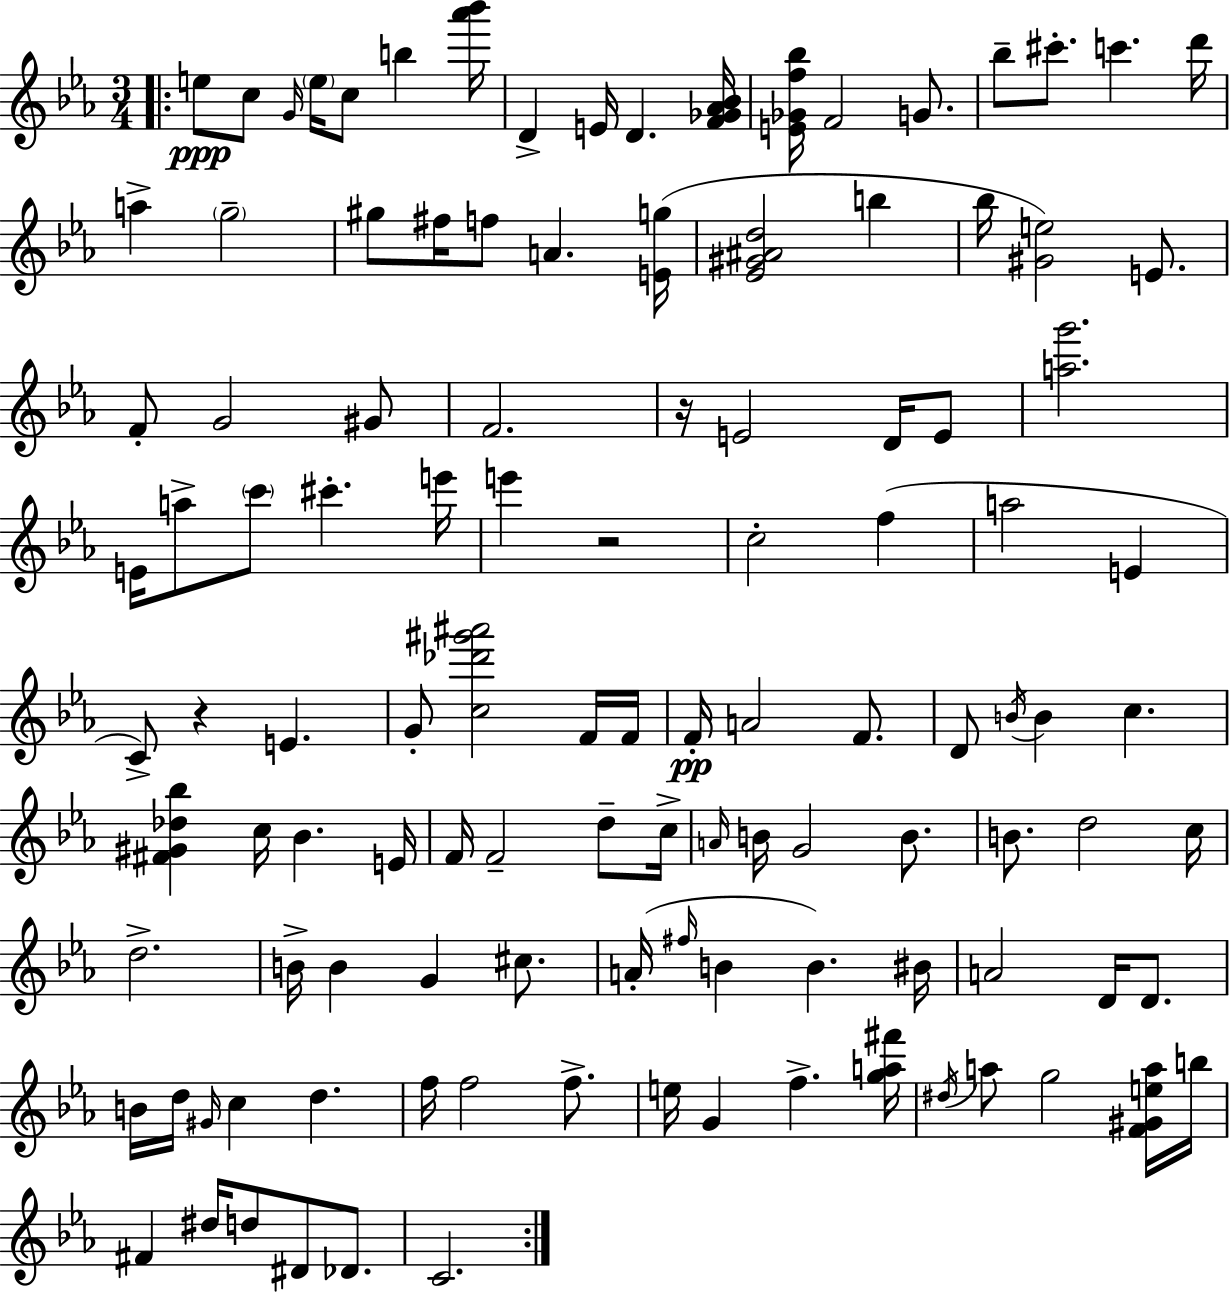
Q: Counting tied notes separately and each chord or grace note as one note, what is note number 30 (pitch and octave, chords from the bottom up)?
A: E4